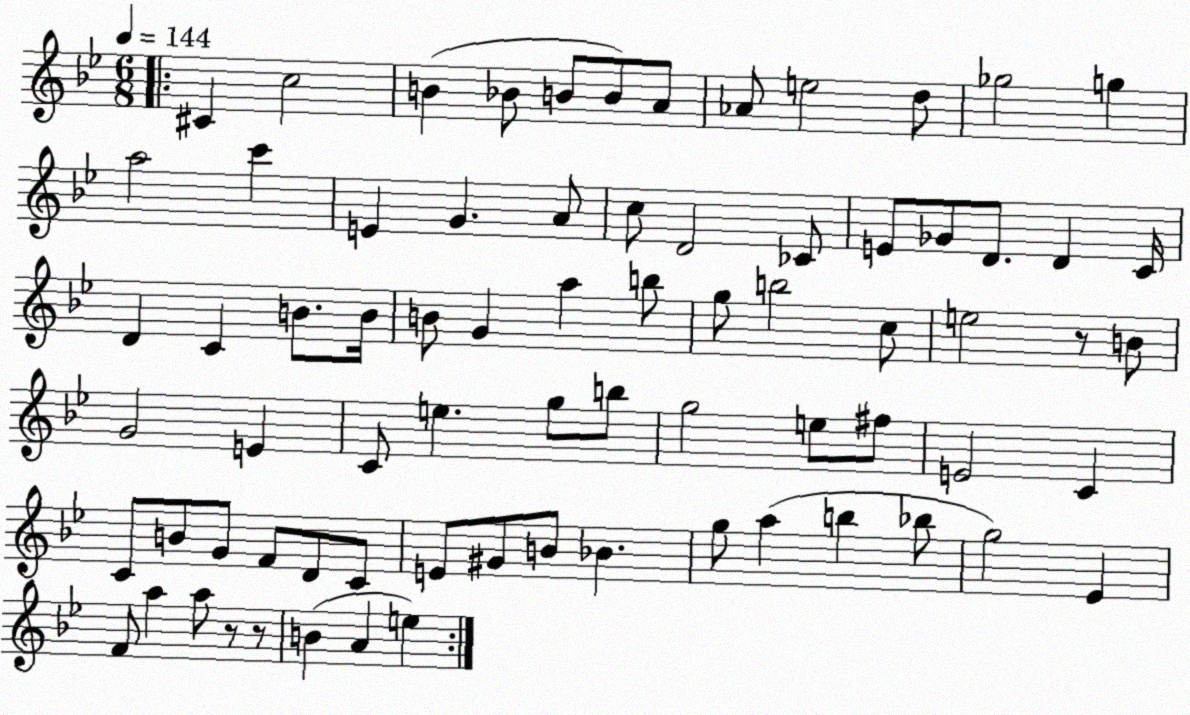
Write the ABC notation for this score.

X:1
T:
M:6/8
L:1/8
Q:1/4=144
K:Bb
|: ^C2 =c4 | (=B2 _B =B =B) A | _A =e4 d | _g4 =g2 |
a4 c'2 | =E2 G3 A | c D4 _C | =E _G D3/2 D2 C/2 |
D2 C2 =B3/2 =B/2 | =B G2 a2 =b | g =b4 c | =e4 z =B |
G4 =E2 | C =e3 g =b | g4 =e ^f | =E4 C2 |
C =B G F D C | =E ^G =B _B3 | g (a2 =b2 _b | g4) E2 |
F a2 a z z | (=B2 A2 =e2) :|